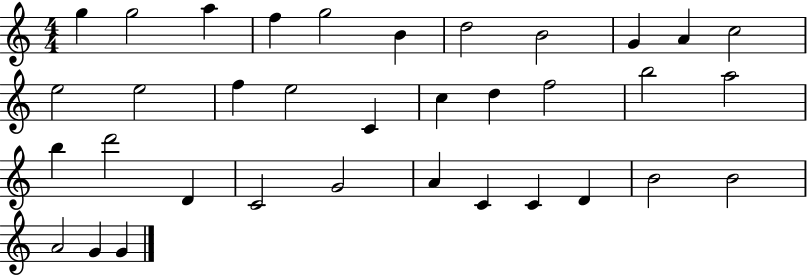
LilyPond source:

{
  \clef treble
  \numericTimeSignature
  \time 4/4
  \key c \major
  g''4 g''2 a''4 | f''4 g''2 b'4 | d''2 b'2 | g'4 a'4 c''2 | \break e''2 e''2 | f''4 e''2 c'4 | c''4 d''4 f''2 | b''2 a''2 | \break b''4 d'''2 d'4 | c'2 g'2 | a'4 c'4 c'4 d'4 | b'2 b'2 | \break a'2 g'4 g'4 | \bar "|."
}